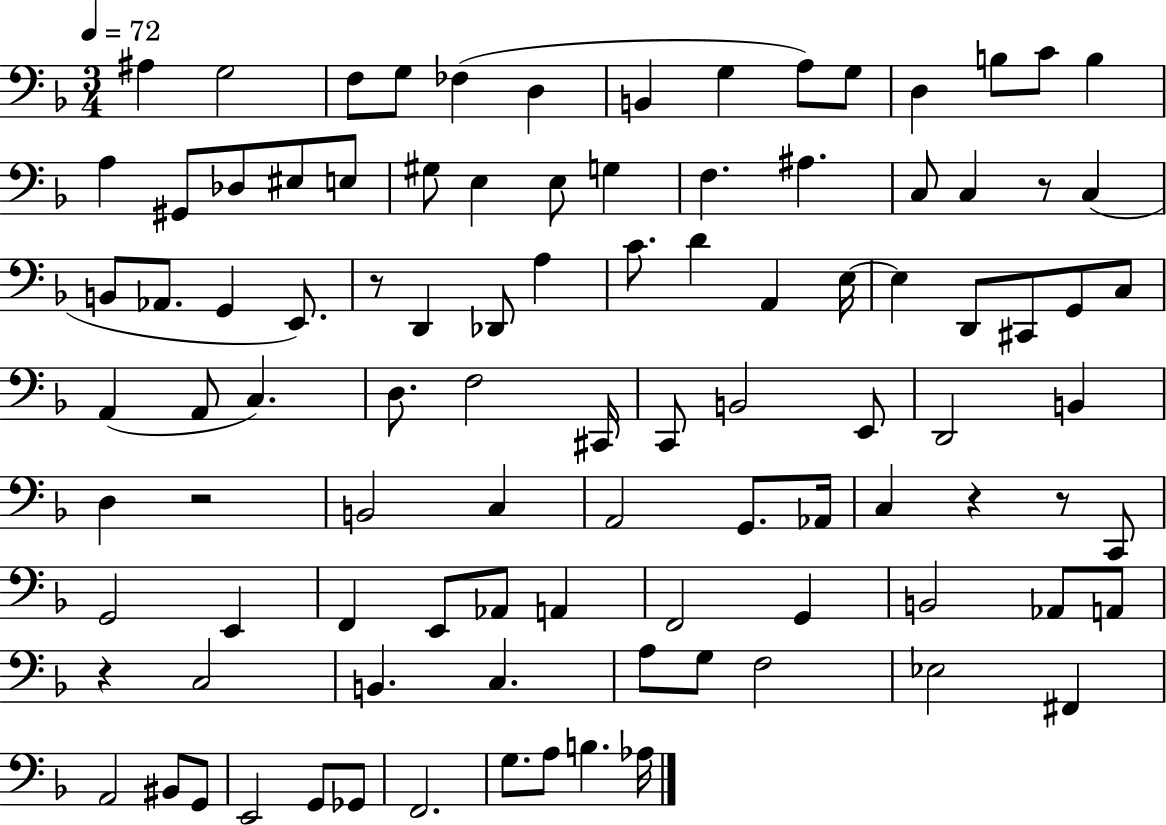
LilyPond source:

{
  \clef bass
  \numericTimeSignature
  \time 3/4
  \key f \major
  \tempo 4 = 72
  ais4 g2 | f8 g8 fes4( d4 | b,4 g4 a8) g8 | d4 b8 c'8 b4 | \break a4 gis,8 des8 eis8 e8 | gis8 e4 e8 g4 | f4. ais4. | c8 c4 r8 c4( | \break b,8 aes,8. g,4 e,8.) | r8 d,4 des,8 a4 | c'8. d'4 a,4 e16~ | e4 d,8 cis,8 g,8 c8 | \break a,4( a,8 c4.) | d8. f2 cis,16 | c,8 b,2 e,8 | d,2 b,4 | \break d4 r2 | b,2 c4 | a,2 g,8. aes,16 | c4 r4 r8 c,8 | \break g,2 e,4 | f,4 e,8 aes,8 a,4 | f,2 g,4 | b,2 aes,8 a,8 | \break r4 c2 | b,4. c4. | a8 g8 f2 | ees2 fis,4 | \break a,2 bis,8 g,8 | e,2 g,8 ges,8 | f,2. | g8. a8 b4. aes16 | \break \bar "|."
}